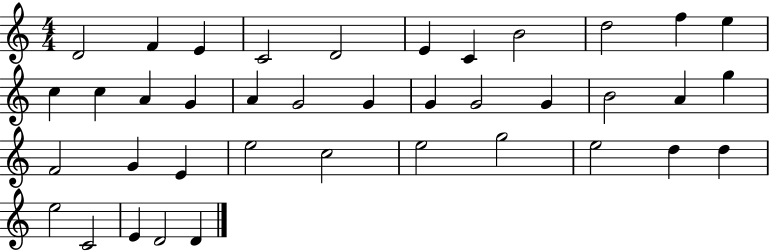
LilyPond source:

{
  \clef treble
  \numericTimeSignature
  \time 4/4
  \key c \major
  d'2 f'4 e'4 | c'2 d'2 | e'4 c'4 b'2 | d''2 f''4 e''4 | \break c''4 c''4 a'4 g'4 | a'4 g'2 g'4 | g'4 g'2 g'4 | b'2 a'4 g''4 | \break f'2 g'4 e'4 | e''2 c''2 | e''2 g''2 | e''2 d''4 d''4 | \break e''2 c'2 | e'4 d'2 d'4 | \bar "|."
}